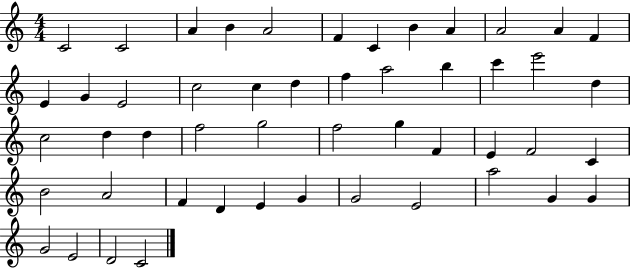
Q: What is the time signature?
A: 4/4